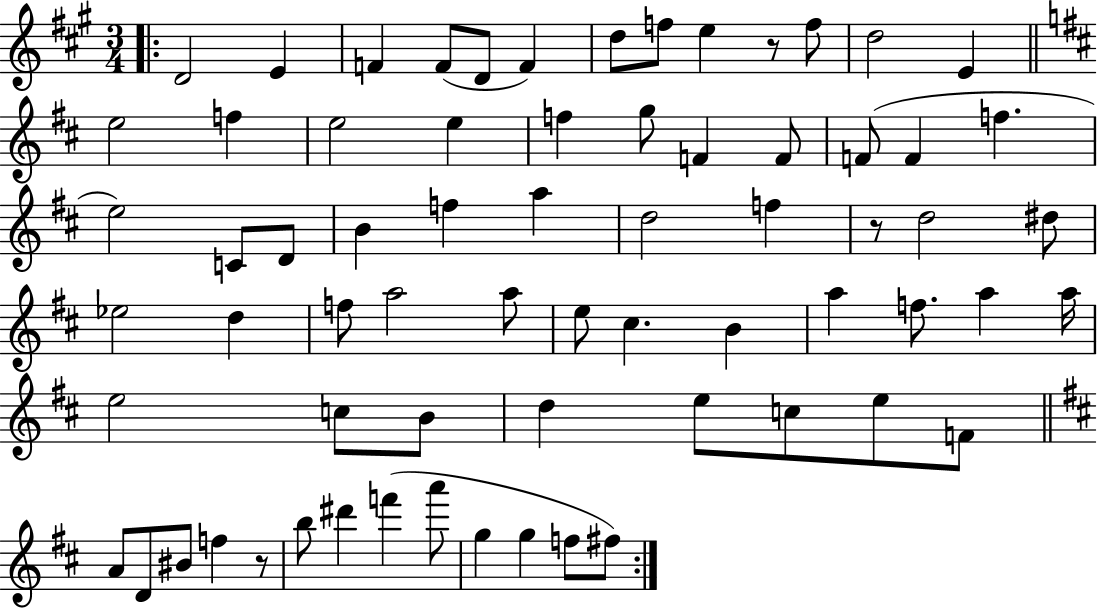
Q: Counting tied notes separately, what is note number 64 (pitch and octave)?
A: F5